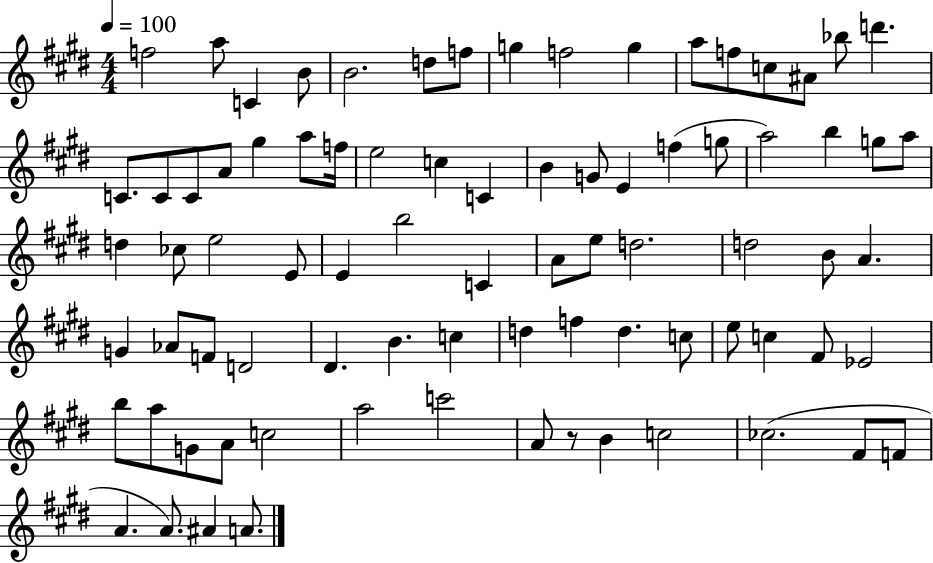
X:1
T:
M:4/4
L:1/8
Q:1/4=100
K:E
=f4 a =C2 B | B6 =d =f | =g2 =f4 =g2 | a =f =c ^A _b =d'3 |
=C3/2 =C =C A g2 a =f/2 | e4 =c2 =C2 | B2 =G E2 (=f2 =g | a4) b2 =g a |
=d2 _c e4 E | E2 b4 =C2 | A e =d6 | =d4 B A3 |
=G2 _A =F =D4 | D3 B3 =c2 | =d2 =f2 =d3 =c | e =c2 F _E4 |
b a =G A =c4 | a4 =c'4 | A z B2 =c4 | (_c6 F =F |
A3 A3/2) ^A2 =A3/2 |]